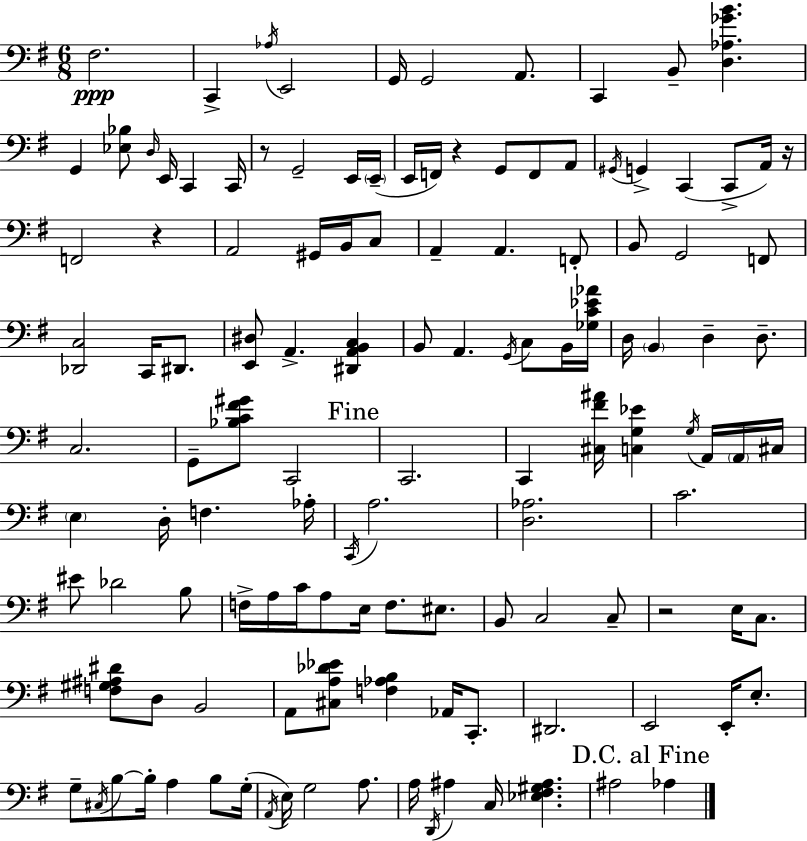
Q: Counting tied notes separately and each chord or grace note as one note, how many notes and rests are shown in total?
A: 126